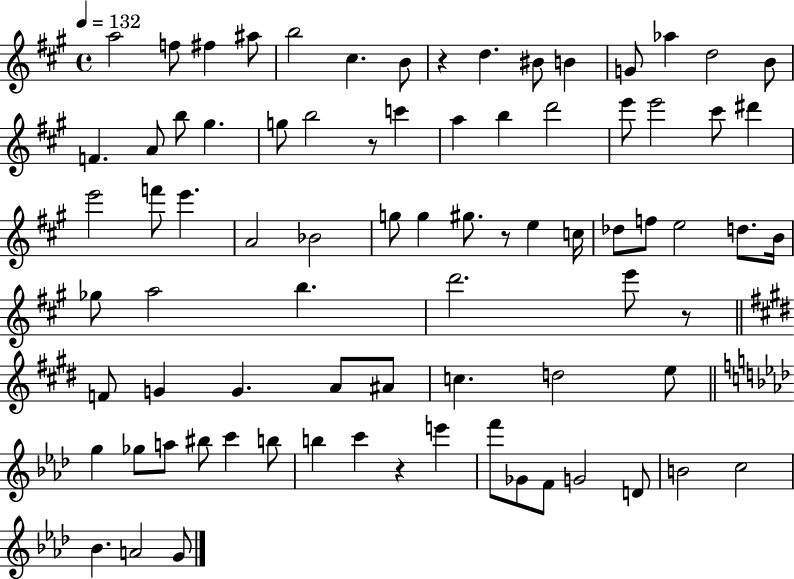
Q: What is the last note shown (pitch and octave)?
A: G4